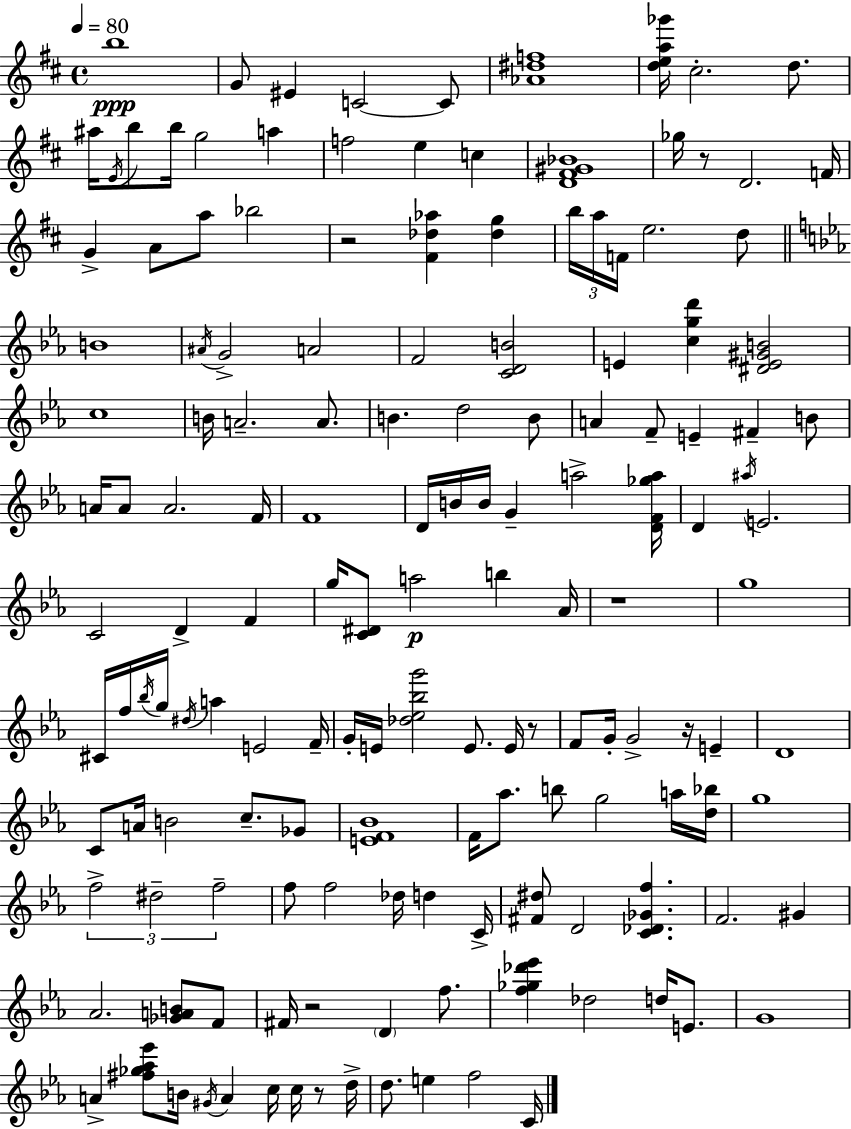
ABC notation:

X:1
T:
M:C
L:1/8
Q:1/4=80
K:D
!ppp!b8 | G ^E2 =C4- =C | [_A^d=f]8 | [dea_g']/2 .c6 d3/2 |
^a/2 {/E/2} b b/2 g4 =a2 | =f4 e2 =c2 | [DF^G_B]8 | _g/2 z D6 =F/2 |
!accent!G2 A a _b4 | z4 [F_d_a]2 [_dg]2 | (3b/2 a/2 =F/2 e6 d ||
K:Cm
=B8 | {/^A/2} !accent!G4 =A4 | F4 [CD=B]4 | =E2 [cgd']2 [^D=E^G=B]4 |
c8 | =B/2 !tenuto!=A6 =A3/2 | =B3 d4 =B | =A2 !tenuto!F !tenuto!=E2 !tenuto!^F2 =B |
=A/2 =A =A6 F/2 | F8 | D/2 =B/2 =B/2 !tenuto!G2 !accent!=a4 [DF_g=a]/2 | D2 {/^a/2} =E6 |
C4 !accent!D2 F2 | g/2 [C^D] !p!=a4 =b2 _A/2 | z8 | g8 |
^C/2 f/2 {/b/2} g/2 {/^d/2} =a2 =E4 !tenuto!F/2 | .G/2 =E/2 [_d_ebg']4 =E3/2 =E/2 z | F .G/2 !accent!G4 z/2 !tenuto!=E2 | D8 |
C =A/2 =B4 !tenuto!c3/2 _G | [=EFB]8 | F/2 a3/2 =b g4 =a/2 [d_b]/2 | g8 |
(3!accent!f4 !tenuto!^d4 !tenuto!f4 | f f4 _d/2 =d2 !accent!C/2 | [^F^d] =D4 [C_D_G=f]3 | F6 ^G2 |
A6 [_G=A=B] F | ^F/2 z4 D2 =f3/2 | [f_g_d'e']2 _d4 =d/2 =E3/2 | G8 |
!accent!=A2 [^f_g_ae'] =B/2 {/^G/2} =A2 c/2 c/2 z !accent!d/2 | d3/2 =e2 f4 C/2 |]